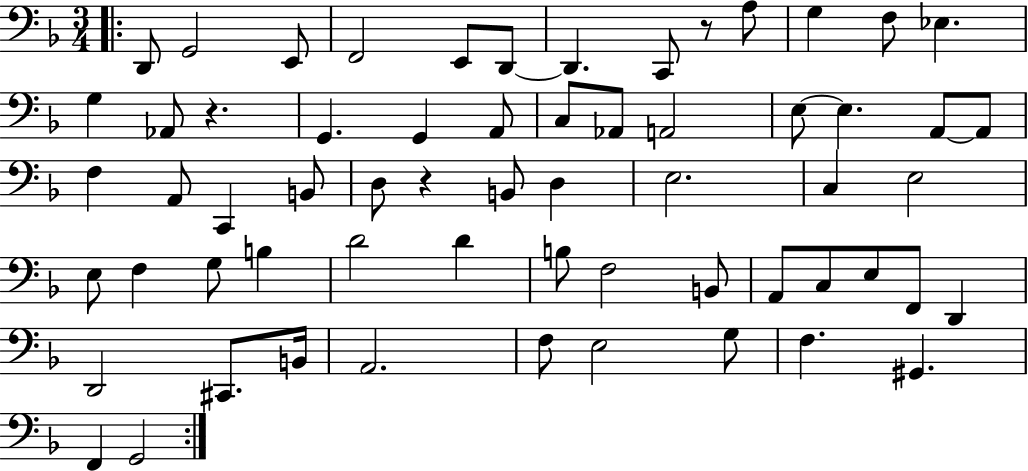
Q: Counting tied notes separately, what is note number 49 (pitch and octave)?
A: D2